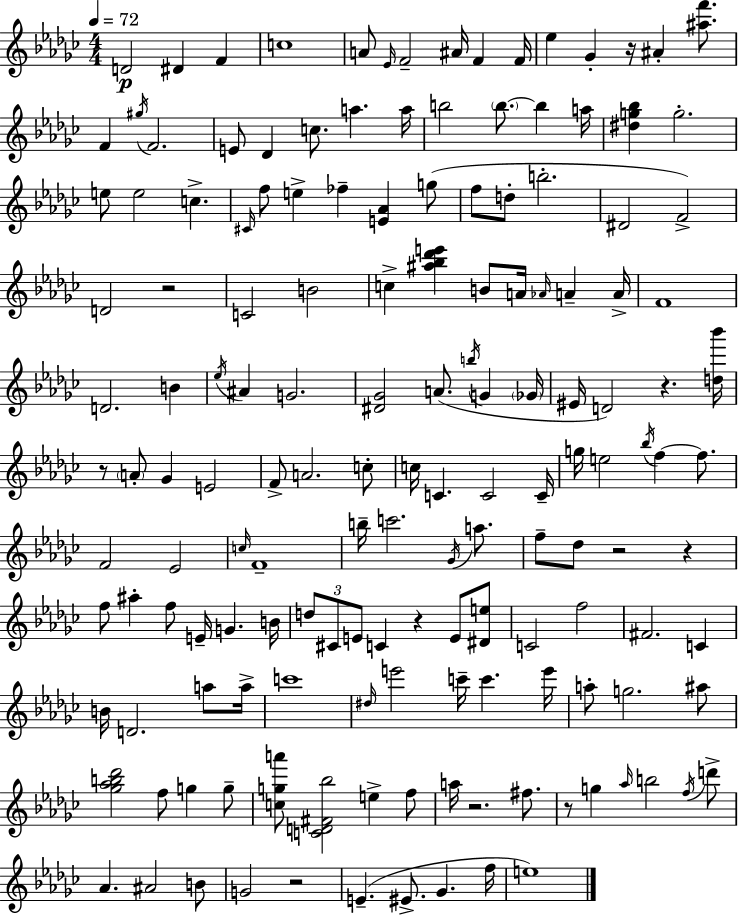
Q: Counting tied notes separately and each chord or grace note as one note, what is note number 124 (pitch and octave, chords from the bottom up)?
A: G5